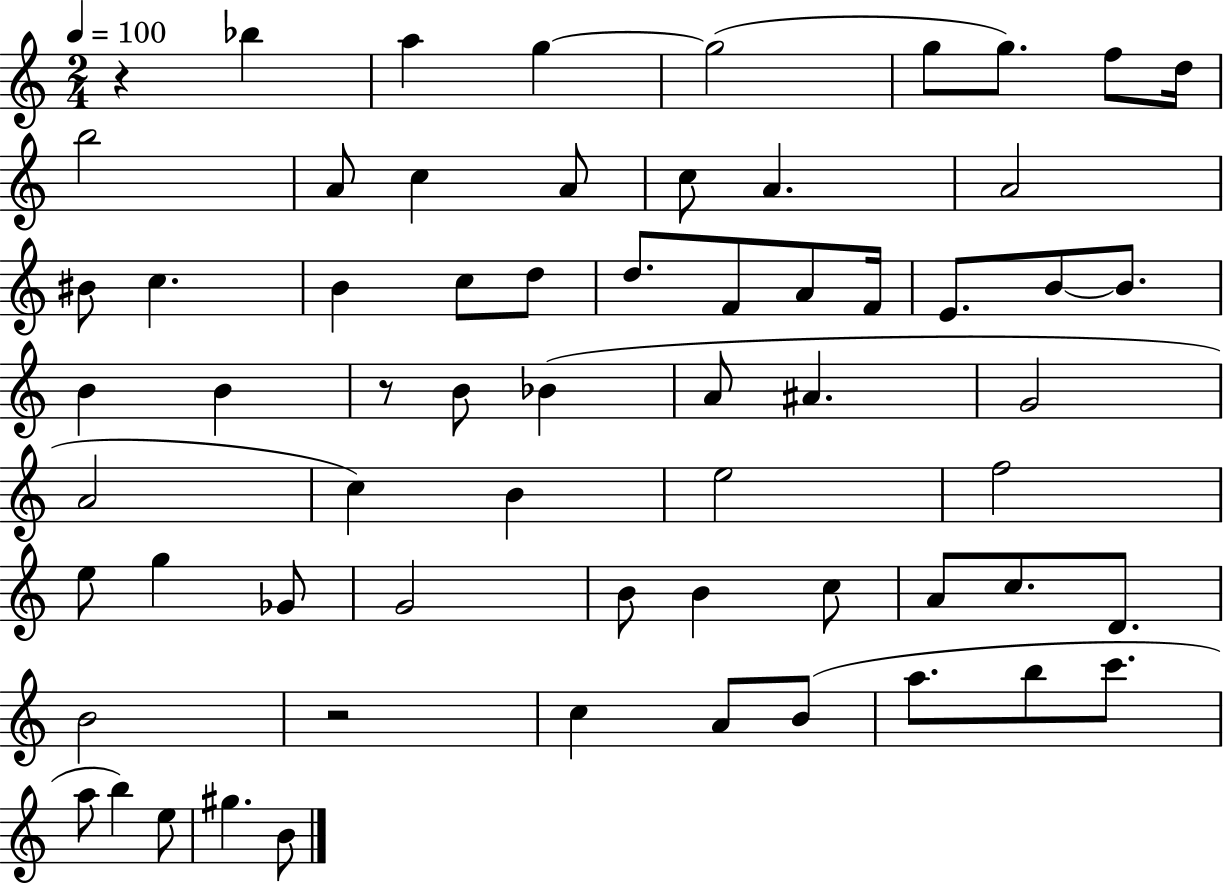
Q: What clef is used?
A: treble